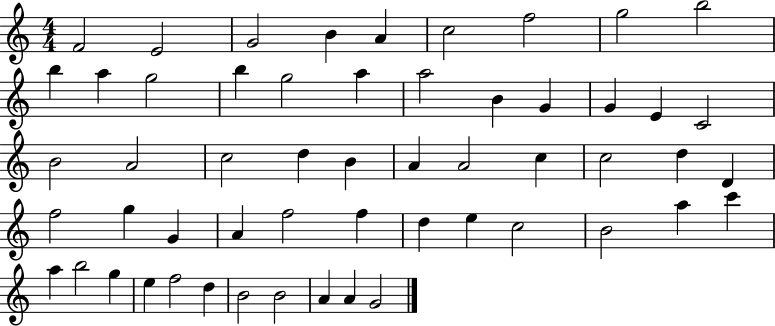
X:1
T:
M:4/4
L:1/8
K:C
F4 E4 | G4 B2 A2 | c4 f4 | g4 b4 |
b2 a2 g4 | b2 g4 a2 | a4 B2 G2 | G2 E2 C4 |
B4 A4 | c4 d2 B2 | A2 A4 c2 | c4 d2 D2 |
f4 g2 G2 | A2 f4 f2 | d2 e2 c4 | B4 a2 c'2 |
a2 b4 g2 | e2 f4 d2 | B4 B4 | A2 A2 G4 |]